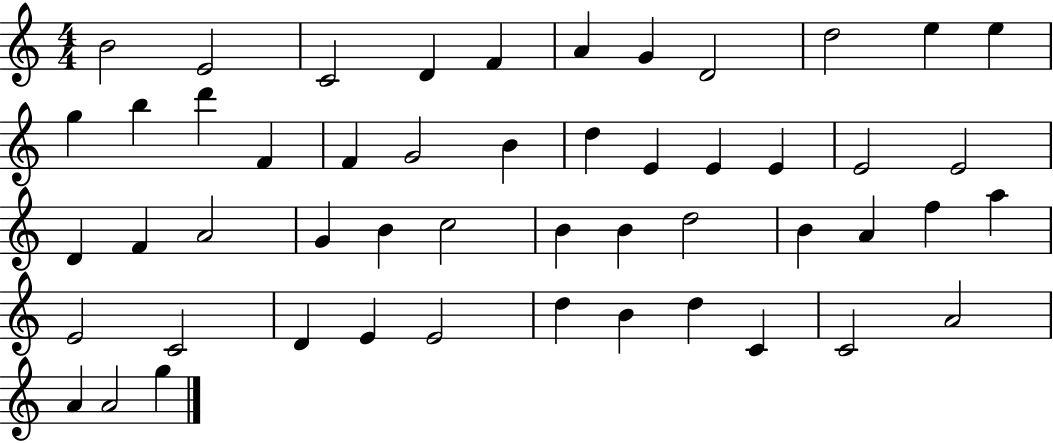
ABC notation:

X:1
T:
M:4/4
L:1/8
K:C
B4 E4 | C4 D2 F2 | A2 G2 D4 | d4 e2 e2 |
g2 b2 d'2 F2 | F2 G4 B2 | d2 E2 E2 E2 | E4 E4 |
D2 F2 A4 | G2 B2 c4 | B2 B2 d4 | B2 A2 f2 a2 |
E4 C4 | D2 E2 E4 | d2 B2 d2 C2 | C4 A4 |
A2 A4 g2 |]